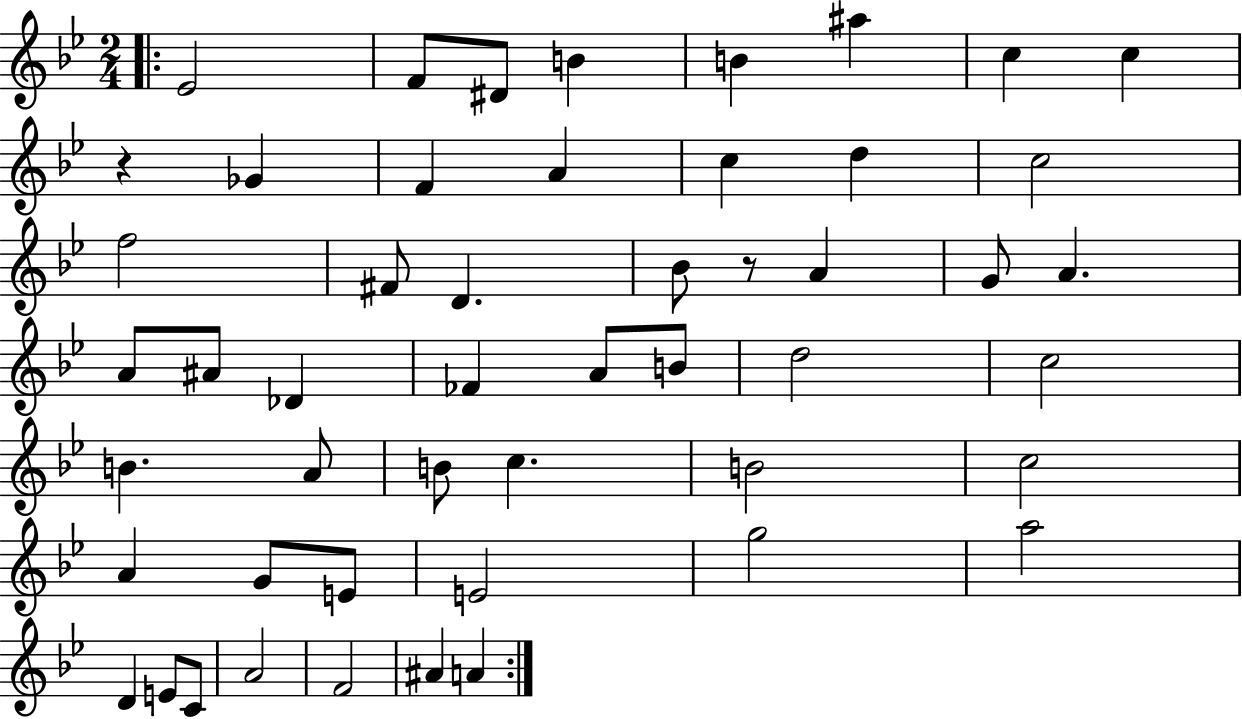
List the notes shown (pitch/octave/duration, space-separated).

Eb4/h F4/e D#4/e B4/q B4/q A#5/q C5/q C5/q R/q Gb4/q F4/q A4/q C5/q D5/q C5/h F5/h F#4/e D4/q. Bb4/e R/e A4/q G4/e A4/q. A4/e A#4/e Db4/q Fb4/q A4/e B4/e D5/h C5/h B4/q. A4/e B4/e C5/q. B4/h C5/h A4/q G4/e E4/e E4/h G5/h A5/h D4/q E4/e C4/e A4/h F4/h A#4/q A4/q